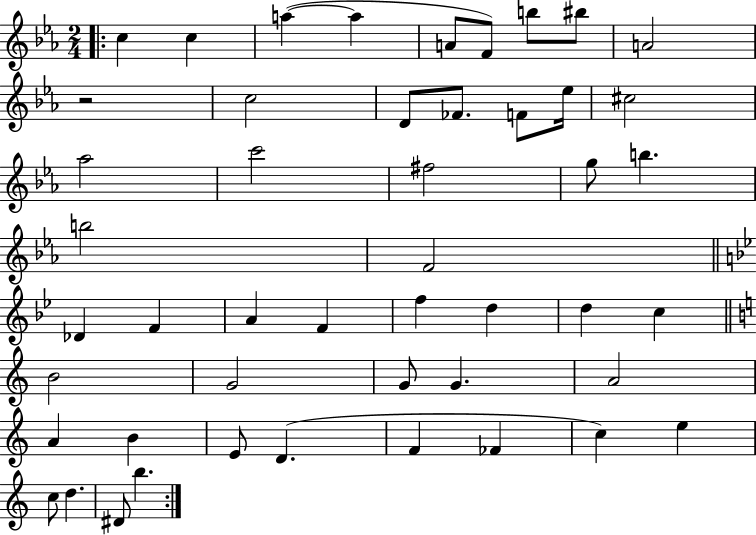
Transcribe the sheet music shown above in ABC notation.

X:1
T:
M:2/4
L:1/8
K:Eb
|: c2 c2 | (=a2- =a2 | =A F) =b ^b | =A4 |
z4 | c4 | D _F3/2 =F e/2 | ^c4 |
a4 | c'4 | ^f4 | g =b3 |
=b4 | F4 ||
K:Bb
_D2 F2 | A2 F2 | f2 d2 | d2 c2 ||
K:C
B4 | G4 | G G3 | A4 |
A2 B2 | E (D3 | F2 _F2 | c2) e2 |
c d3 | ^D b3 :|